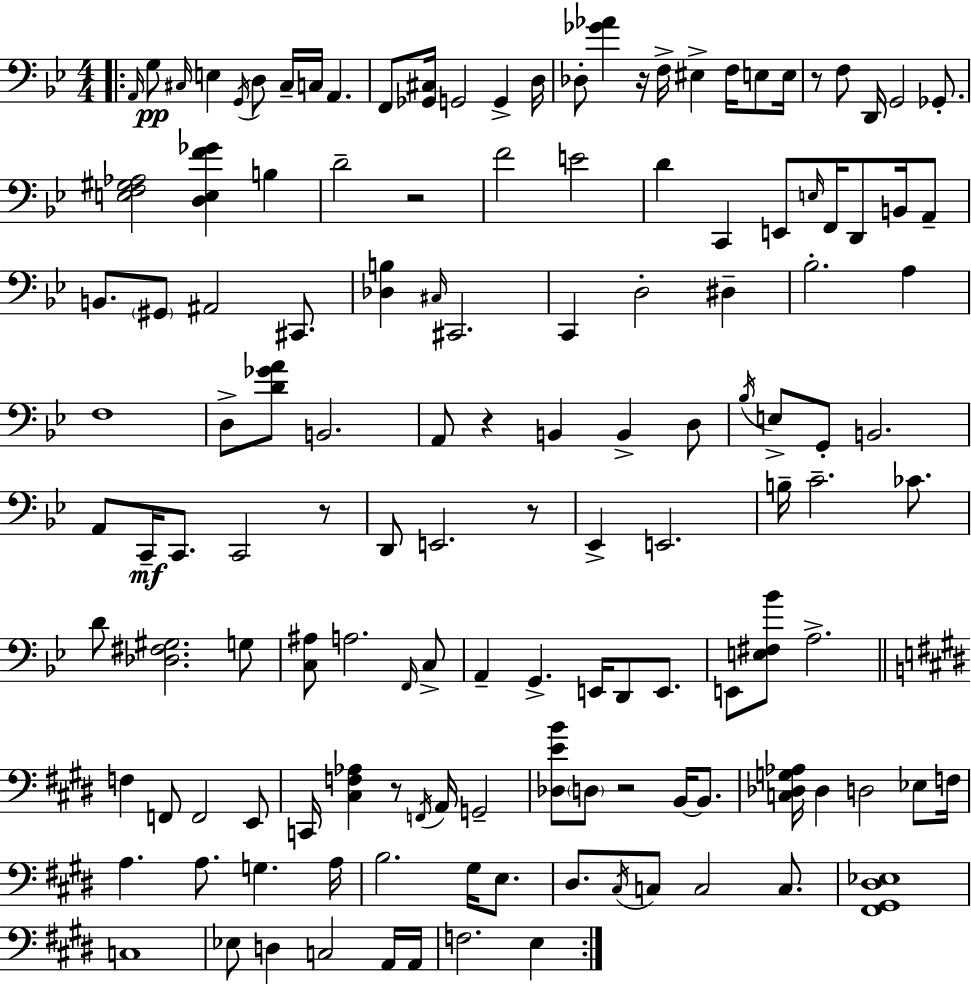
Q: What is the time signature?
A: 4/4